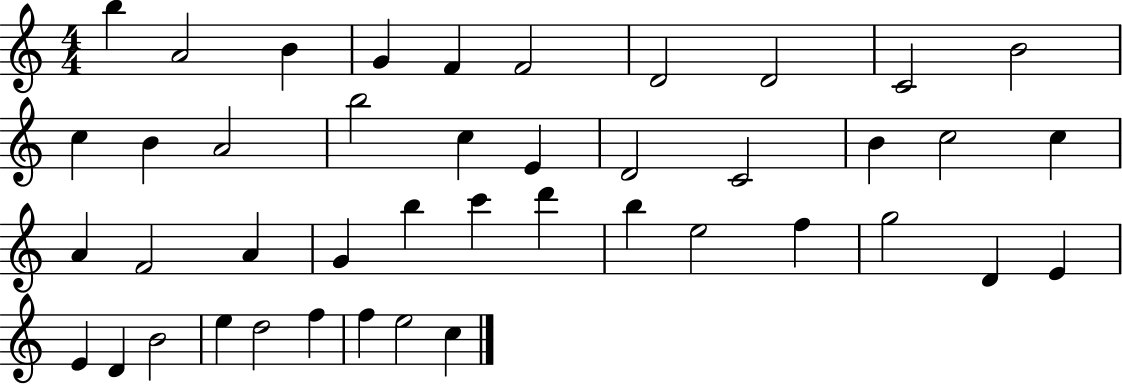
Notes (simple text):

B5/q A4/h B4/q G4/q F4/q F4/h D4/h D4/h C4/h B4/h C5/q B4/q A4/h B5/h C5/q E4/q D4/h C4/h B4/q C5/h C5/q A4/q F4/h A4/q G4/q B5/q C6/q D6/q B5/q E5/h F5/q G5/h D4/q E4/q E4/q D4/q B4/h E5/q D5/h F5/q F5/q E5/h C5/q